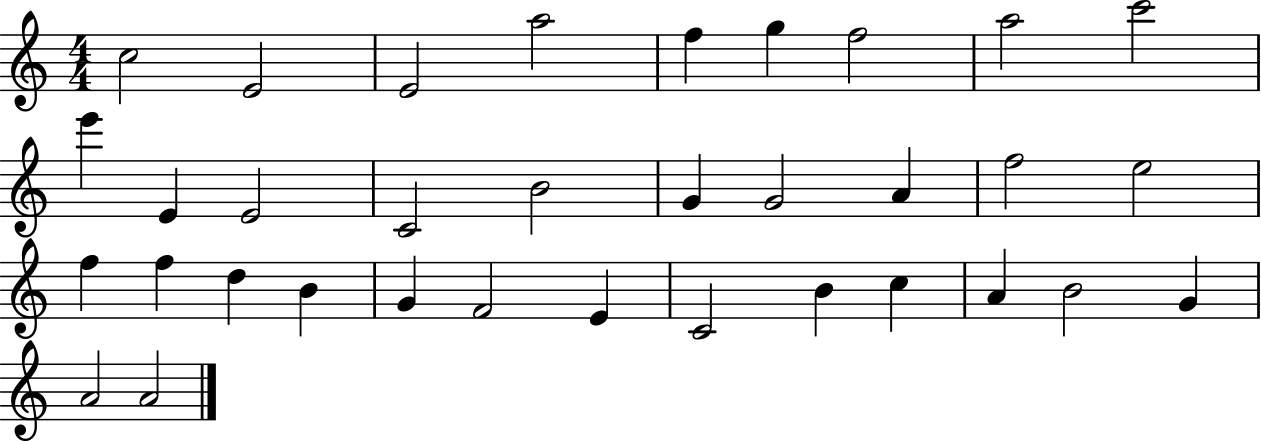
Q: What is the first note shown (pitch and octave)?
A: C5